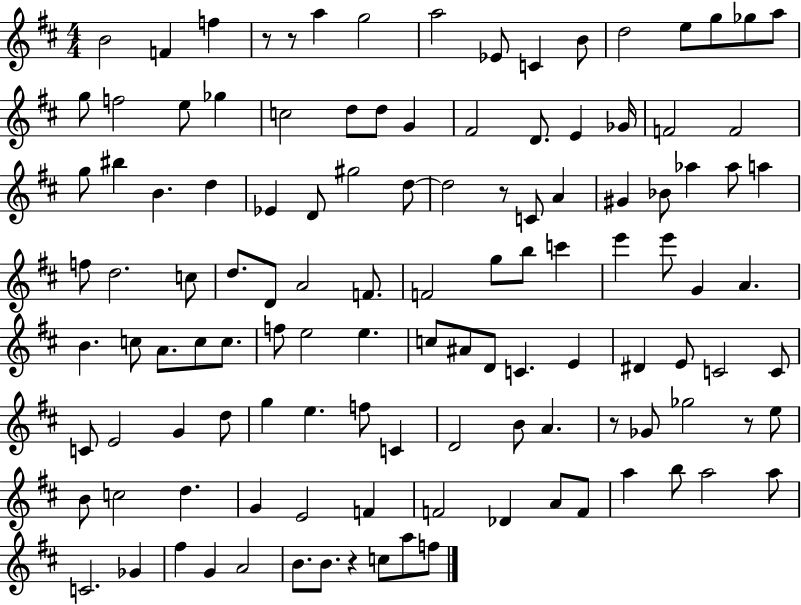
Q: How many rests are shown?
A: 6